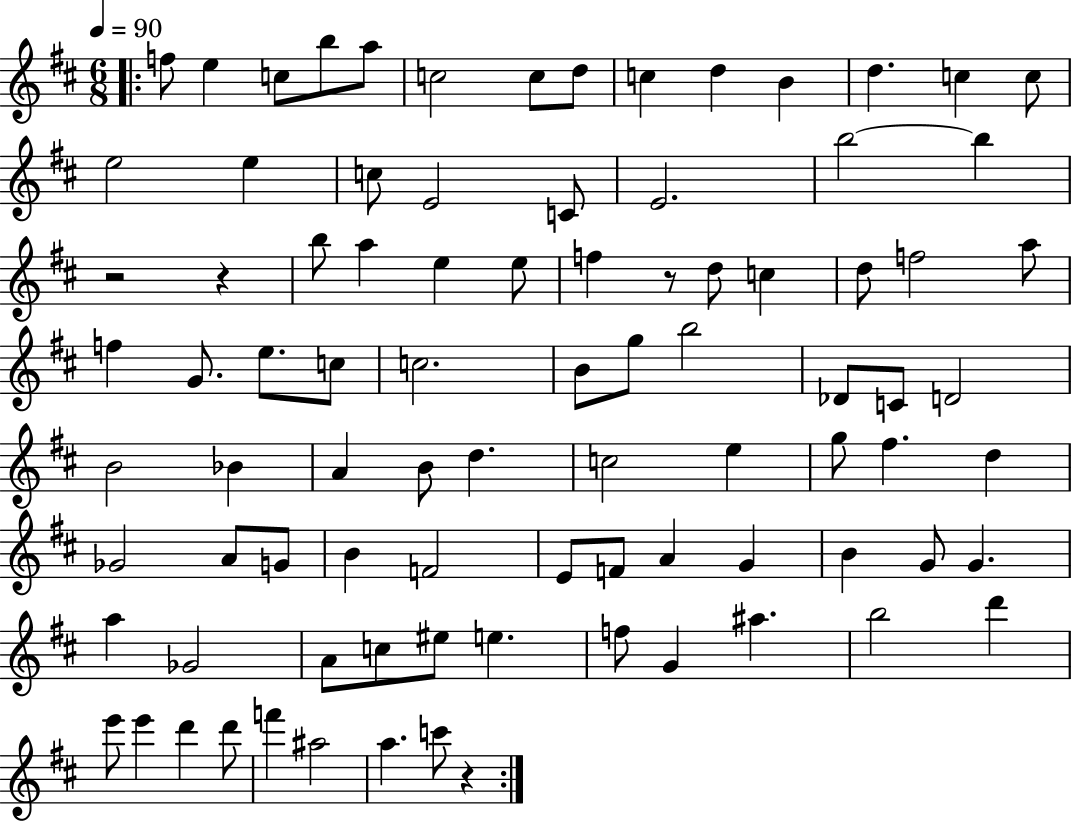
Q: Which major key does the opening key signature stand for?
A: D major